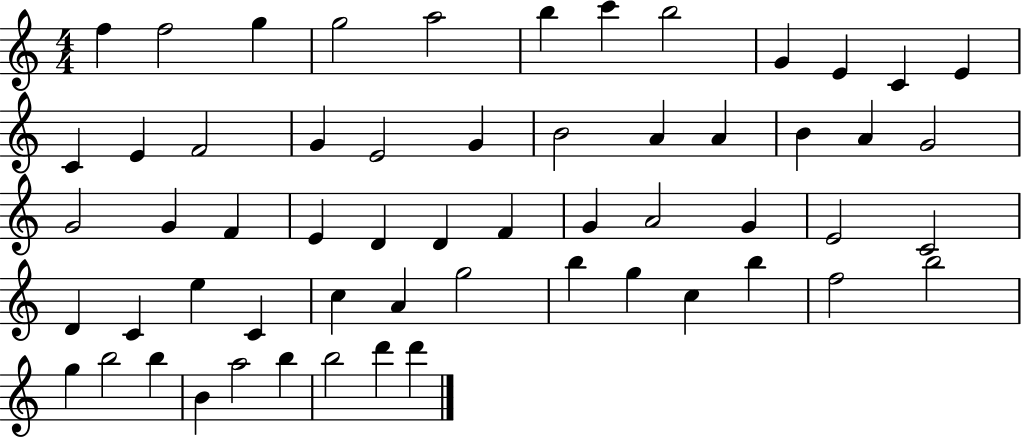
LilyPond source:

{
  \clef treble
  \numericTimeSignature
  \time 4/4
  \key c \major
  f''4 f''2 g''4 | g''2 a''2 | b''4 c'''4 b''2 | g'4 e'4 c'4 e'4 | \break c'4 e'4 f'2 | g'4 e'2 g'4 | b'2 a'4 a'4 | b'4 a'4 g'2 | \break g'2 g'4 f'4 | e'4 d'4 d'4 f'4 | g'4 a'2 g'4 | e'2 c'2 | \break d'4 c'4 e''4 c'4 | c''4 a'4 g''2 | b''4 g''4 c''4 b''4 | f''2 b''2 | \break g''4 b''2 b''4 | b'4 a''2 b''4 | b''2 d'''4 d'''4 | \bar "|."
}